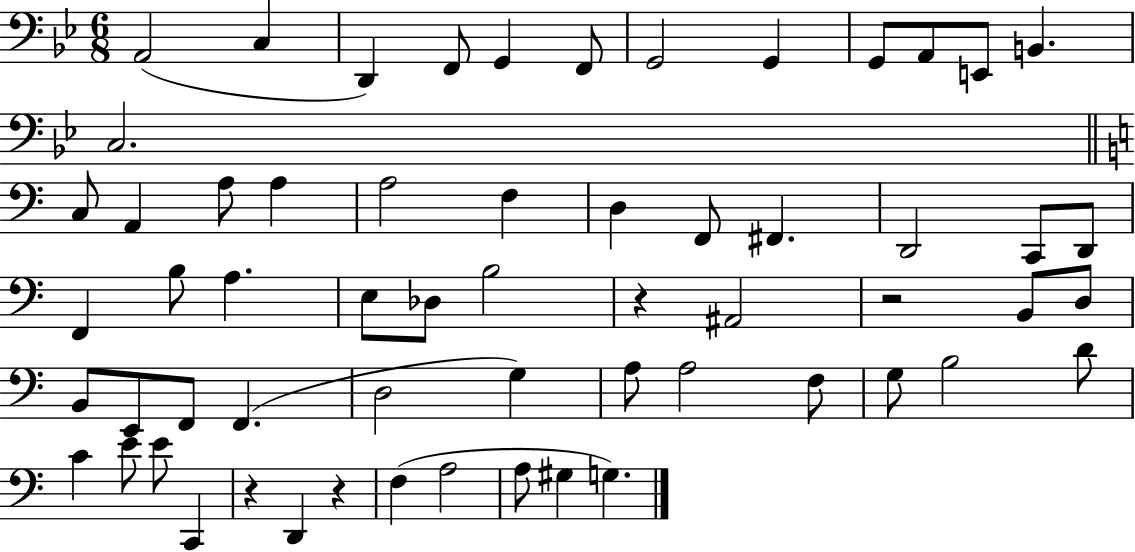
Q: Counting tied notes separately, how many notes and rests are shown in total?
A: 60